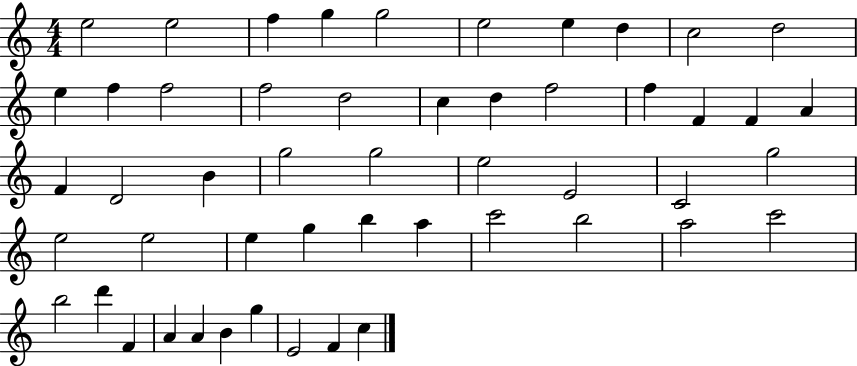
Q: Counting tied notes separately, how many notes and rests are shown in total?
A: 51